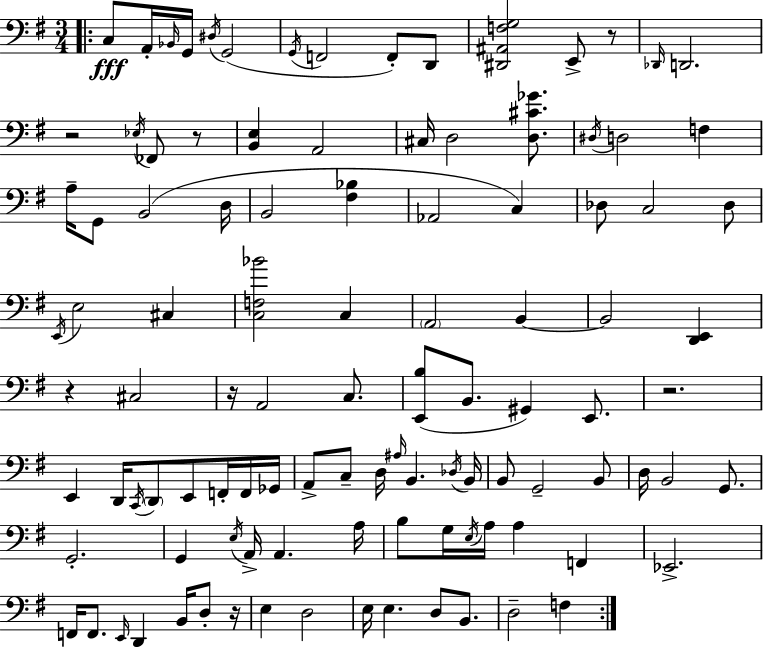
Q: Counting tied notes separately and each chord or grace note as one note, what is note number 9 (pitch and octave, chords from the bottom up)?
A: F2